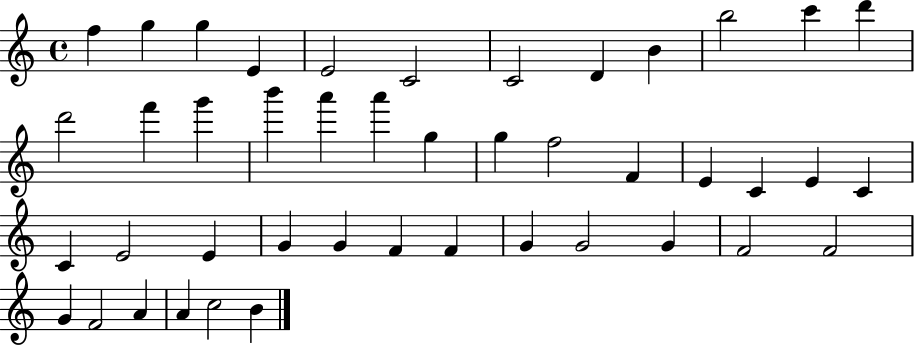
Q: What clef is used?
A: treble